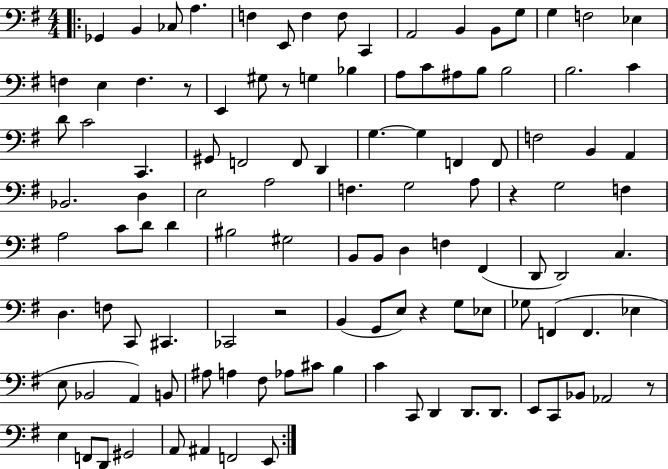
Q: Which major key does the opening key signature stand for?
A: G major